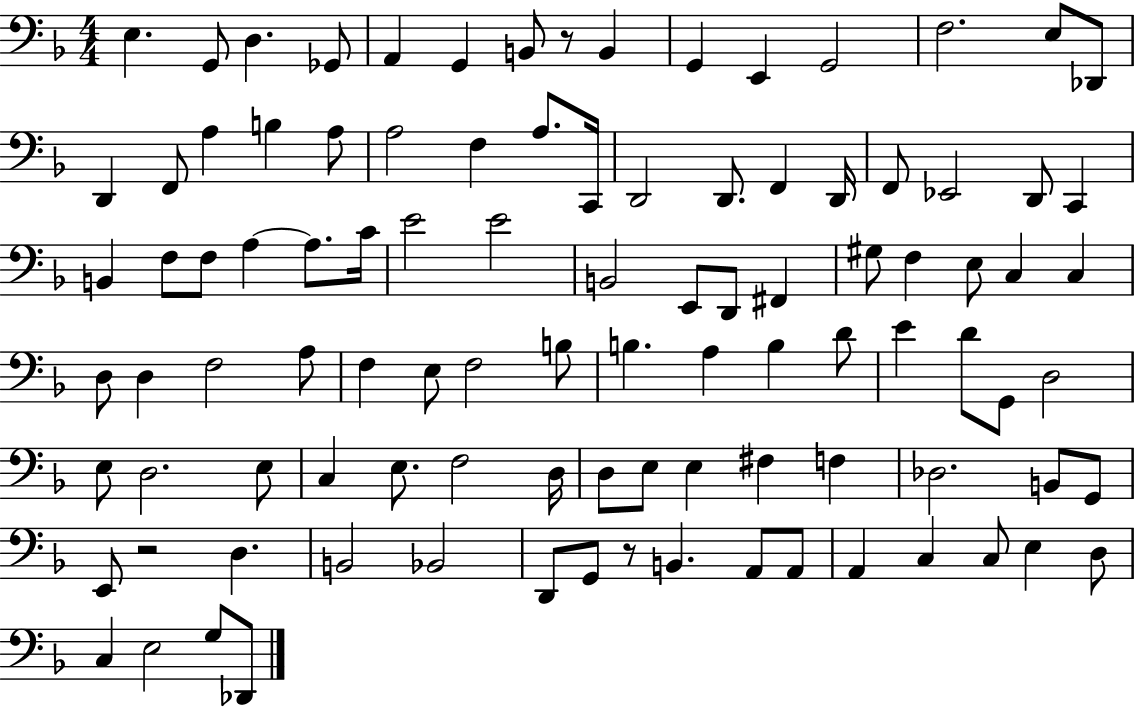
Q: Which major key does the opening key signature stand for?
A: F major